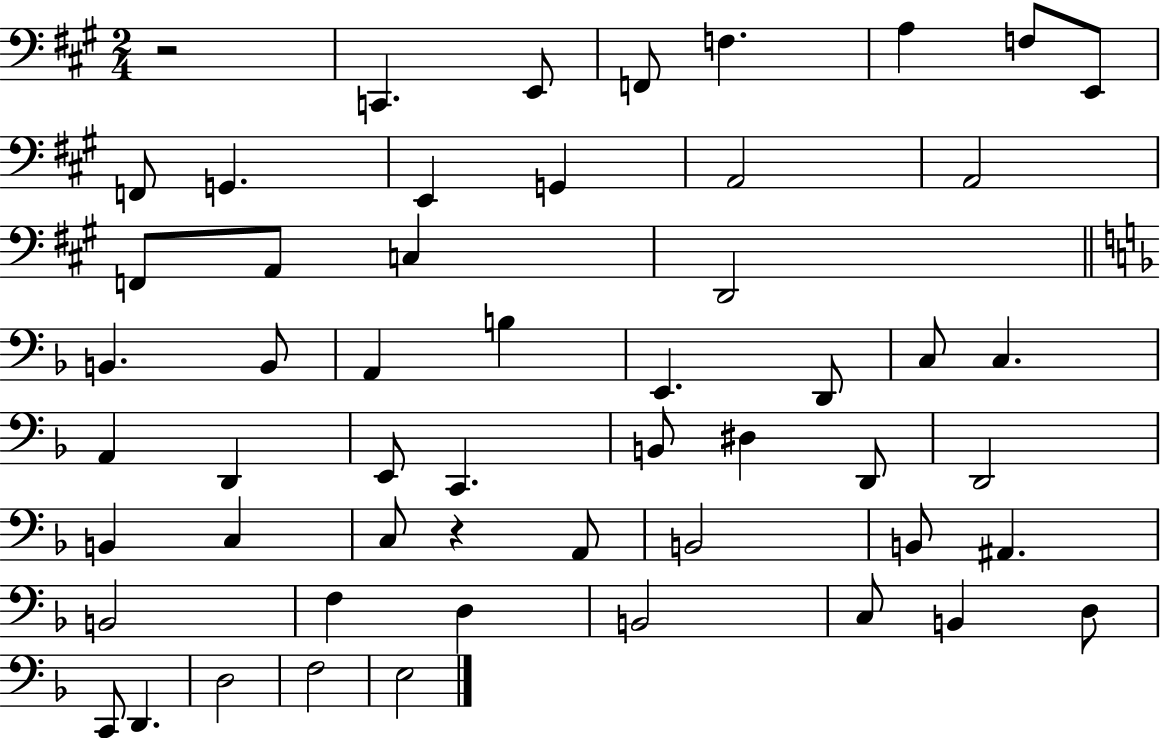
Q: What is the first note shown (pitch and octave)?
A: C2